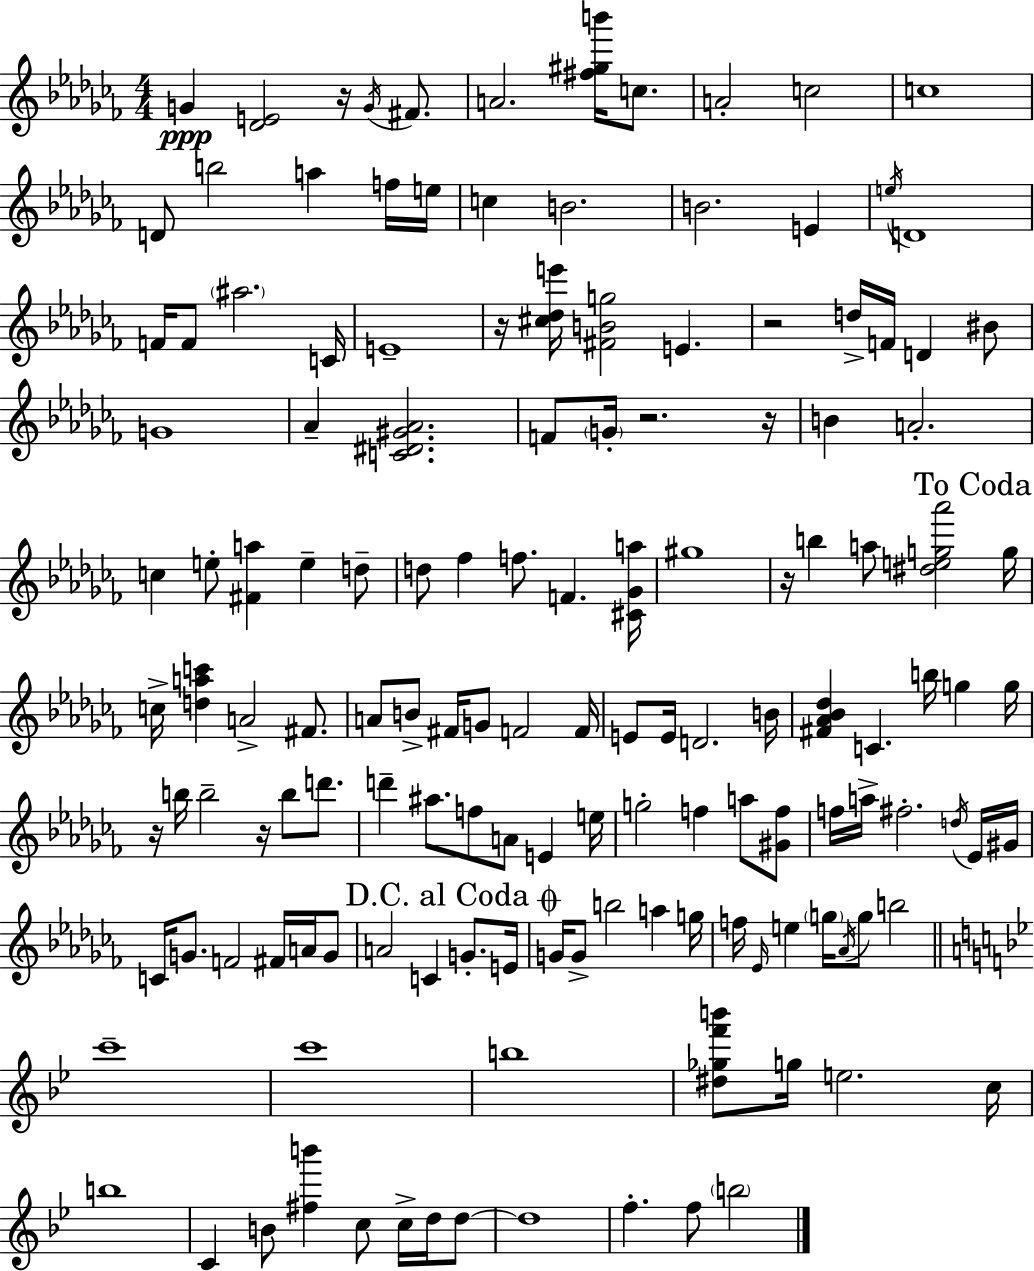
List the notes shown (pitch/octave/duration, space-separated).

G4/q [Db4,E4]/h R/s {G4/s} F#4/e. A4/h. [F#5,G#5,B6]/s C5/e. A4/h C5/h C5/w D4/e B5/h A5/q F5/s E5/s C5/q B4/h. B4/h. E4/q {E5/s} D4/w F4/s F4/e A#5/h. C4/s E4/w R/s [C#5,Db5,E6]/s [F#4,B4,G5]/h E4/q. R/h D5/s F4/s D4/q B#4/e G4/w Ab4/q [C4,D#4,G#4,Ab4]/h. F4/e G4/s R/h. R/s B4/q A4/h. C5/q E5/e [F#4,A5]/q E5/q D5/e D5/e Fb5/q F5/e. F4/q. [C#4,Gb4,A5]/s G#5/w R/s B5/q A5/e [D#5,E5,G5,Ab6]/h G5/s C5/s [D5,A5,C6]/q A4/h F#4/e. A4/e B4/e F#4/s G4/e F4/h F4/s E4/e E4/s D4/h. B4/s [F#4,Ab4,Bb4,Db5]/q C4/q. B5/s G5/q G5/s R/s B5/s B5/h R/s B5/e D6/e. D6/q A#5/e. F5/e A4/e E4/q E5/s G5/h F5/q A5/e [G#4,F5]/e F5/s A5/s F#5/h. {D5/s} Eb4/s G#4/s C4/s G4/e. F4/h F#4/s A4/s G4/e A4/h C4/q G4/e. E4/s G4/s G4/e B5/h A5/q G5/s F5/s {Eb4/s} E5/q G5/s {Ab4/s} G5/e B5/h C6/w C6/w B5/w [D#5,Gb5,F6,B6]/e G5/s E5/h. C5/s B5/w C4/q B4/e [F#5,B6]/q C5/e C5/s D5/s D5/e D5/w F5/q. F5/e B5/h